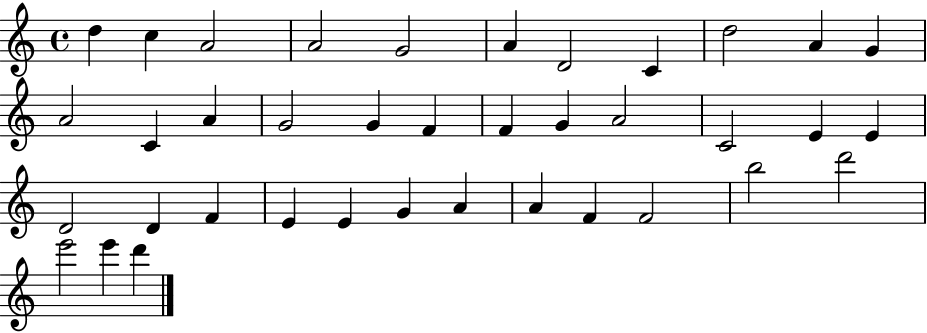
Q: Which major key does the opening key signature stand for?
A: C major